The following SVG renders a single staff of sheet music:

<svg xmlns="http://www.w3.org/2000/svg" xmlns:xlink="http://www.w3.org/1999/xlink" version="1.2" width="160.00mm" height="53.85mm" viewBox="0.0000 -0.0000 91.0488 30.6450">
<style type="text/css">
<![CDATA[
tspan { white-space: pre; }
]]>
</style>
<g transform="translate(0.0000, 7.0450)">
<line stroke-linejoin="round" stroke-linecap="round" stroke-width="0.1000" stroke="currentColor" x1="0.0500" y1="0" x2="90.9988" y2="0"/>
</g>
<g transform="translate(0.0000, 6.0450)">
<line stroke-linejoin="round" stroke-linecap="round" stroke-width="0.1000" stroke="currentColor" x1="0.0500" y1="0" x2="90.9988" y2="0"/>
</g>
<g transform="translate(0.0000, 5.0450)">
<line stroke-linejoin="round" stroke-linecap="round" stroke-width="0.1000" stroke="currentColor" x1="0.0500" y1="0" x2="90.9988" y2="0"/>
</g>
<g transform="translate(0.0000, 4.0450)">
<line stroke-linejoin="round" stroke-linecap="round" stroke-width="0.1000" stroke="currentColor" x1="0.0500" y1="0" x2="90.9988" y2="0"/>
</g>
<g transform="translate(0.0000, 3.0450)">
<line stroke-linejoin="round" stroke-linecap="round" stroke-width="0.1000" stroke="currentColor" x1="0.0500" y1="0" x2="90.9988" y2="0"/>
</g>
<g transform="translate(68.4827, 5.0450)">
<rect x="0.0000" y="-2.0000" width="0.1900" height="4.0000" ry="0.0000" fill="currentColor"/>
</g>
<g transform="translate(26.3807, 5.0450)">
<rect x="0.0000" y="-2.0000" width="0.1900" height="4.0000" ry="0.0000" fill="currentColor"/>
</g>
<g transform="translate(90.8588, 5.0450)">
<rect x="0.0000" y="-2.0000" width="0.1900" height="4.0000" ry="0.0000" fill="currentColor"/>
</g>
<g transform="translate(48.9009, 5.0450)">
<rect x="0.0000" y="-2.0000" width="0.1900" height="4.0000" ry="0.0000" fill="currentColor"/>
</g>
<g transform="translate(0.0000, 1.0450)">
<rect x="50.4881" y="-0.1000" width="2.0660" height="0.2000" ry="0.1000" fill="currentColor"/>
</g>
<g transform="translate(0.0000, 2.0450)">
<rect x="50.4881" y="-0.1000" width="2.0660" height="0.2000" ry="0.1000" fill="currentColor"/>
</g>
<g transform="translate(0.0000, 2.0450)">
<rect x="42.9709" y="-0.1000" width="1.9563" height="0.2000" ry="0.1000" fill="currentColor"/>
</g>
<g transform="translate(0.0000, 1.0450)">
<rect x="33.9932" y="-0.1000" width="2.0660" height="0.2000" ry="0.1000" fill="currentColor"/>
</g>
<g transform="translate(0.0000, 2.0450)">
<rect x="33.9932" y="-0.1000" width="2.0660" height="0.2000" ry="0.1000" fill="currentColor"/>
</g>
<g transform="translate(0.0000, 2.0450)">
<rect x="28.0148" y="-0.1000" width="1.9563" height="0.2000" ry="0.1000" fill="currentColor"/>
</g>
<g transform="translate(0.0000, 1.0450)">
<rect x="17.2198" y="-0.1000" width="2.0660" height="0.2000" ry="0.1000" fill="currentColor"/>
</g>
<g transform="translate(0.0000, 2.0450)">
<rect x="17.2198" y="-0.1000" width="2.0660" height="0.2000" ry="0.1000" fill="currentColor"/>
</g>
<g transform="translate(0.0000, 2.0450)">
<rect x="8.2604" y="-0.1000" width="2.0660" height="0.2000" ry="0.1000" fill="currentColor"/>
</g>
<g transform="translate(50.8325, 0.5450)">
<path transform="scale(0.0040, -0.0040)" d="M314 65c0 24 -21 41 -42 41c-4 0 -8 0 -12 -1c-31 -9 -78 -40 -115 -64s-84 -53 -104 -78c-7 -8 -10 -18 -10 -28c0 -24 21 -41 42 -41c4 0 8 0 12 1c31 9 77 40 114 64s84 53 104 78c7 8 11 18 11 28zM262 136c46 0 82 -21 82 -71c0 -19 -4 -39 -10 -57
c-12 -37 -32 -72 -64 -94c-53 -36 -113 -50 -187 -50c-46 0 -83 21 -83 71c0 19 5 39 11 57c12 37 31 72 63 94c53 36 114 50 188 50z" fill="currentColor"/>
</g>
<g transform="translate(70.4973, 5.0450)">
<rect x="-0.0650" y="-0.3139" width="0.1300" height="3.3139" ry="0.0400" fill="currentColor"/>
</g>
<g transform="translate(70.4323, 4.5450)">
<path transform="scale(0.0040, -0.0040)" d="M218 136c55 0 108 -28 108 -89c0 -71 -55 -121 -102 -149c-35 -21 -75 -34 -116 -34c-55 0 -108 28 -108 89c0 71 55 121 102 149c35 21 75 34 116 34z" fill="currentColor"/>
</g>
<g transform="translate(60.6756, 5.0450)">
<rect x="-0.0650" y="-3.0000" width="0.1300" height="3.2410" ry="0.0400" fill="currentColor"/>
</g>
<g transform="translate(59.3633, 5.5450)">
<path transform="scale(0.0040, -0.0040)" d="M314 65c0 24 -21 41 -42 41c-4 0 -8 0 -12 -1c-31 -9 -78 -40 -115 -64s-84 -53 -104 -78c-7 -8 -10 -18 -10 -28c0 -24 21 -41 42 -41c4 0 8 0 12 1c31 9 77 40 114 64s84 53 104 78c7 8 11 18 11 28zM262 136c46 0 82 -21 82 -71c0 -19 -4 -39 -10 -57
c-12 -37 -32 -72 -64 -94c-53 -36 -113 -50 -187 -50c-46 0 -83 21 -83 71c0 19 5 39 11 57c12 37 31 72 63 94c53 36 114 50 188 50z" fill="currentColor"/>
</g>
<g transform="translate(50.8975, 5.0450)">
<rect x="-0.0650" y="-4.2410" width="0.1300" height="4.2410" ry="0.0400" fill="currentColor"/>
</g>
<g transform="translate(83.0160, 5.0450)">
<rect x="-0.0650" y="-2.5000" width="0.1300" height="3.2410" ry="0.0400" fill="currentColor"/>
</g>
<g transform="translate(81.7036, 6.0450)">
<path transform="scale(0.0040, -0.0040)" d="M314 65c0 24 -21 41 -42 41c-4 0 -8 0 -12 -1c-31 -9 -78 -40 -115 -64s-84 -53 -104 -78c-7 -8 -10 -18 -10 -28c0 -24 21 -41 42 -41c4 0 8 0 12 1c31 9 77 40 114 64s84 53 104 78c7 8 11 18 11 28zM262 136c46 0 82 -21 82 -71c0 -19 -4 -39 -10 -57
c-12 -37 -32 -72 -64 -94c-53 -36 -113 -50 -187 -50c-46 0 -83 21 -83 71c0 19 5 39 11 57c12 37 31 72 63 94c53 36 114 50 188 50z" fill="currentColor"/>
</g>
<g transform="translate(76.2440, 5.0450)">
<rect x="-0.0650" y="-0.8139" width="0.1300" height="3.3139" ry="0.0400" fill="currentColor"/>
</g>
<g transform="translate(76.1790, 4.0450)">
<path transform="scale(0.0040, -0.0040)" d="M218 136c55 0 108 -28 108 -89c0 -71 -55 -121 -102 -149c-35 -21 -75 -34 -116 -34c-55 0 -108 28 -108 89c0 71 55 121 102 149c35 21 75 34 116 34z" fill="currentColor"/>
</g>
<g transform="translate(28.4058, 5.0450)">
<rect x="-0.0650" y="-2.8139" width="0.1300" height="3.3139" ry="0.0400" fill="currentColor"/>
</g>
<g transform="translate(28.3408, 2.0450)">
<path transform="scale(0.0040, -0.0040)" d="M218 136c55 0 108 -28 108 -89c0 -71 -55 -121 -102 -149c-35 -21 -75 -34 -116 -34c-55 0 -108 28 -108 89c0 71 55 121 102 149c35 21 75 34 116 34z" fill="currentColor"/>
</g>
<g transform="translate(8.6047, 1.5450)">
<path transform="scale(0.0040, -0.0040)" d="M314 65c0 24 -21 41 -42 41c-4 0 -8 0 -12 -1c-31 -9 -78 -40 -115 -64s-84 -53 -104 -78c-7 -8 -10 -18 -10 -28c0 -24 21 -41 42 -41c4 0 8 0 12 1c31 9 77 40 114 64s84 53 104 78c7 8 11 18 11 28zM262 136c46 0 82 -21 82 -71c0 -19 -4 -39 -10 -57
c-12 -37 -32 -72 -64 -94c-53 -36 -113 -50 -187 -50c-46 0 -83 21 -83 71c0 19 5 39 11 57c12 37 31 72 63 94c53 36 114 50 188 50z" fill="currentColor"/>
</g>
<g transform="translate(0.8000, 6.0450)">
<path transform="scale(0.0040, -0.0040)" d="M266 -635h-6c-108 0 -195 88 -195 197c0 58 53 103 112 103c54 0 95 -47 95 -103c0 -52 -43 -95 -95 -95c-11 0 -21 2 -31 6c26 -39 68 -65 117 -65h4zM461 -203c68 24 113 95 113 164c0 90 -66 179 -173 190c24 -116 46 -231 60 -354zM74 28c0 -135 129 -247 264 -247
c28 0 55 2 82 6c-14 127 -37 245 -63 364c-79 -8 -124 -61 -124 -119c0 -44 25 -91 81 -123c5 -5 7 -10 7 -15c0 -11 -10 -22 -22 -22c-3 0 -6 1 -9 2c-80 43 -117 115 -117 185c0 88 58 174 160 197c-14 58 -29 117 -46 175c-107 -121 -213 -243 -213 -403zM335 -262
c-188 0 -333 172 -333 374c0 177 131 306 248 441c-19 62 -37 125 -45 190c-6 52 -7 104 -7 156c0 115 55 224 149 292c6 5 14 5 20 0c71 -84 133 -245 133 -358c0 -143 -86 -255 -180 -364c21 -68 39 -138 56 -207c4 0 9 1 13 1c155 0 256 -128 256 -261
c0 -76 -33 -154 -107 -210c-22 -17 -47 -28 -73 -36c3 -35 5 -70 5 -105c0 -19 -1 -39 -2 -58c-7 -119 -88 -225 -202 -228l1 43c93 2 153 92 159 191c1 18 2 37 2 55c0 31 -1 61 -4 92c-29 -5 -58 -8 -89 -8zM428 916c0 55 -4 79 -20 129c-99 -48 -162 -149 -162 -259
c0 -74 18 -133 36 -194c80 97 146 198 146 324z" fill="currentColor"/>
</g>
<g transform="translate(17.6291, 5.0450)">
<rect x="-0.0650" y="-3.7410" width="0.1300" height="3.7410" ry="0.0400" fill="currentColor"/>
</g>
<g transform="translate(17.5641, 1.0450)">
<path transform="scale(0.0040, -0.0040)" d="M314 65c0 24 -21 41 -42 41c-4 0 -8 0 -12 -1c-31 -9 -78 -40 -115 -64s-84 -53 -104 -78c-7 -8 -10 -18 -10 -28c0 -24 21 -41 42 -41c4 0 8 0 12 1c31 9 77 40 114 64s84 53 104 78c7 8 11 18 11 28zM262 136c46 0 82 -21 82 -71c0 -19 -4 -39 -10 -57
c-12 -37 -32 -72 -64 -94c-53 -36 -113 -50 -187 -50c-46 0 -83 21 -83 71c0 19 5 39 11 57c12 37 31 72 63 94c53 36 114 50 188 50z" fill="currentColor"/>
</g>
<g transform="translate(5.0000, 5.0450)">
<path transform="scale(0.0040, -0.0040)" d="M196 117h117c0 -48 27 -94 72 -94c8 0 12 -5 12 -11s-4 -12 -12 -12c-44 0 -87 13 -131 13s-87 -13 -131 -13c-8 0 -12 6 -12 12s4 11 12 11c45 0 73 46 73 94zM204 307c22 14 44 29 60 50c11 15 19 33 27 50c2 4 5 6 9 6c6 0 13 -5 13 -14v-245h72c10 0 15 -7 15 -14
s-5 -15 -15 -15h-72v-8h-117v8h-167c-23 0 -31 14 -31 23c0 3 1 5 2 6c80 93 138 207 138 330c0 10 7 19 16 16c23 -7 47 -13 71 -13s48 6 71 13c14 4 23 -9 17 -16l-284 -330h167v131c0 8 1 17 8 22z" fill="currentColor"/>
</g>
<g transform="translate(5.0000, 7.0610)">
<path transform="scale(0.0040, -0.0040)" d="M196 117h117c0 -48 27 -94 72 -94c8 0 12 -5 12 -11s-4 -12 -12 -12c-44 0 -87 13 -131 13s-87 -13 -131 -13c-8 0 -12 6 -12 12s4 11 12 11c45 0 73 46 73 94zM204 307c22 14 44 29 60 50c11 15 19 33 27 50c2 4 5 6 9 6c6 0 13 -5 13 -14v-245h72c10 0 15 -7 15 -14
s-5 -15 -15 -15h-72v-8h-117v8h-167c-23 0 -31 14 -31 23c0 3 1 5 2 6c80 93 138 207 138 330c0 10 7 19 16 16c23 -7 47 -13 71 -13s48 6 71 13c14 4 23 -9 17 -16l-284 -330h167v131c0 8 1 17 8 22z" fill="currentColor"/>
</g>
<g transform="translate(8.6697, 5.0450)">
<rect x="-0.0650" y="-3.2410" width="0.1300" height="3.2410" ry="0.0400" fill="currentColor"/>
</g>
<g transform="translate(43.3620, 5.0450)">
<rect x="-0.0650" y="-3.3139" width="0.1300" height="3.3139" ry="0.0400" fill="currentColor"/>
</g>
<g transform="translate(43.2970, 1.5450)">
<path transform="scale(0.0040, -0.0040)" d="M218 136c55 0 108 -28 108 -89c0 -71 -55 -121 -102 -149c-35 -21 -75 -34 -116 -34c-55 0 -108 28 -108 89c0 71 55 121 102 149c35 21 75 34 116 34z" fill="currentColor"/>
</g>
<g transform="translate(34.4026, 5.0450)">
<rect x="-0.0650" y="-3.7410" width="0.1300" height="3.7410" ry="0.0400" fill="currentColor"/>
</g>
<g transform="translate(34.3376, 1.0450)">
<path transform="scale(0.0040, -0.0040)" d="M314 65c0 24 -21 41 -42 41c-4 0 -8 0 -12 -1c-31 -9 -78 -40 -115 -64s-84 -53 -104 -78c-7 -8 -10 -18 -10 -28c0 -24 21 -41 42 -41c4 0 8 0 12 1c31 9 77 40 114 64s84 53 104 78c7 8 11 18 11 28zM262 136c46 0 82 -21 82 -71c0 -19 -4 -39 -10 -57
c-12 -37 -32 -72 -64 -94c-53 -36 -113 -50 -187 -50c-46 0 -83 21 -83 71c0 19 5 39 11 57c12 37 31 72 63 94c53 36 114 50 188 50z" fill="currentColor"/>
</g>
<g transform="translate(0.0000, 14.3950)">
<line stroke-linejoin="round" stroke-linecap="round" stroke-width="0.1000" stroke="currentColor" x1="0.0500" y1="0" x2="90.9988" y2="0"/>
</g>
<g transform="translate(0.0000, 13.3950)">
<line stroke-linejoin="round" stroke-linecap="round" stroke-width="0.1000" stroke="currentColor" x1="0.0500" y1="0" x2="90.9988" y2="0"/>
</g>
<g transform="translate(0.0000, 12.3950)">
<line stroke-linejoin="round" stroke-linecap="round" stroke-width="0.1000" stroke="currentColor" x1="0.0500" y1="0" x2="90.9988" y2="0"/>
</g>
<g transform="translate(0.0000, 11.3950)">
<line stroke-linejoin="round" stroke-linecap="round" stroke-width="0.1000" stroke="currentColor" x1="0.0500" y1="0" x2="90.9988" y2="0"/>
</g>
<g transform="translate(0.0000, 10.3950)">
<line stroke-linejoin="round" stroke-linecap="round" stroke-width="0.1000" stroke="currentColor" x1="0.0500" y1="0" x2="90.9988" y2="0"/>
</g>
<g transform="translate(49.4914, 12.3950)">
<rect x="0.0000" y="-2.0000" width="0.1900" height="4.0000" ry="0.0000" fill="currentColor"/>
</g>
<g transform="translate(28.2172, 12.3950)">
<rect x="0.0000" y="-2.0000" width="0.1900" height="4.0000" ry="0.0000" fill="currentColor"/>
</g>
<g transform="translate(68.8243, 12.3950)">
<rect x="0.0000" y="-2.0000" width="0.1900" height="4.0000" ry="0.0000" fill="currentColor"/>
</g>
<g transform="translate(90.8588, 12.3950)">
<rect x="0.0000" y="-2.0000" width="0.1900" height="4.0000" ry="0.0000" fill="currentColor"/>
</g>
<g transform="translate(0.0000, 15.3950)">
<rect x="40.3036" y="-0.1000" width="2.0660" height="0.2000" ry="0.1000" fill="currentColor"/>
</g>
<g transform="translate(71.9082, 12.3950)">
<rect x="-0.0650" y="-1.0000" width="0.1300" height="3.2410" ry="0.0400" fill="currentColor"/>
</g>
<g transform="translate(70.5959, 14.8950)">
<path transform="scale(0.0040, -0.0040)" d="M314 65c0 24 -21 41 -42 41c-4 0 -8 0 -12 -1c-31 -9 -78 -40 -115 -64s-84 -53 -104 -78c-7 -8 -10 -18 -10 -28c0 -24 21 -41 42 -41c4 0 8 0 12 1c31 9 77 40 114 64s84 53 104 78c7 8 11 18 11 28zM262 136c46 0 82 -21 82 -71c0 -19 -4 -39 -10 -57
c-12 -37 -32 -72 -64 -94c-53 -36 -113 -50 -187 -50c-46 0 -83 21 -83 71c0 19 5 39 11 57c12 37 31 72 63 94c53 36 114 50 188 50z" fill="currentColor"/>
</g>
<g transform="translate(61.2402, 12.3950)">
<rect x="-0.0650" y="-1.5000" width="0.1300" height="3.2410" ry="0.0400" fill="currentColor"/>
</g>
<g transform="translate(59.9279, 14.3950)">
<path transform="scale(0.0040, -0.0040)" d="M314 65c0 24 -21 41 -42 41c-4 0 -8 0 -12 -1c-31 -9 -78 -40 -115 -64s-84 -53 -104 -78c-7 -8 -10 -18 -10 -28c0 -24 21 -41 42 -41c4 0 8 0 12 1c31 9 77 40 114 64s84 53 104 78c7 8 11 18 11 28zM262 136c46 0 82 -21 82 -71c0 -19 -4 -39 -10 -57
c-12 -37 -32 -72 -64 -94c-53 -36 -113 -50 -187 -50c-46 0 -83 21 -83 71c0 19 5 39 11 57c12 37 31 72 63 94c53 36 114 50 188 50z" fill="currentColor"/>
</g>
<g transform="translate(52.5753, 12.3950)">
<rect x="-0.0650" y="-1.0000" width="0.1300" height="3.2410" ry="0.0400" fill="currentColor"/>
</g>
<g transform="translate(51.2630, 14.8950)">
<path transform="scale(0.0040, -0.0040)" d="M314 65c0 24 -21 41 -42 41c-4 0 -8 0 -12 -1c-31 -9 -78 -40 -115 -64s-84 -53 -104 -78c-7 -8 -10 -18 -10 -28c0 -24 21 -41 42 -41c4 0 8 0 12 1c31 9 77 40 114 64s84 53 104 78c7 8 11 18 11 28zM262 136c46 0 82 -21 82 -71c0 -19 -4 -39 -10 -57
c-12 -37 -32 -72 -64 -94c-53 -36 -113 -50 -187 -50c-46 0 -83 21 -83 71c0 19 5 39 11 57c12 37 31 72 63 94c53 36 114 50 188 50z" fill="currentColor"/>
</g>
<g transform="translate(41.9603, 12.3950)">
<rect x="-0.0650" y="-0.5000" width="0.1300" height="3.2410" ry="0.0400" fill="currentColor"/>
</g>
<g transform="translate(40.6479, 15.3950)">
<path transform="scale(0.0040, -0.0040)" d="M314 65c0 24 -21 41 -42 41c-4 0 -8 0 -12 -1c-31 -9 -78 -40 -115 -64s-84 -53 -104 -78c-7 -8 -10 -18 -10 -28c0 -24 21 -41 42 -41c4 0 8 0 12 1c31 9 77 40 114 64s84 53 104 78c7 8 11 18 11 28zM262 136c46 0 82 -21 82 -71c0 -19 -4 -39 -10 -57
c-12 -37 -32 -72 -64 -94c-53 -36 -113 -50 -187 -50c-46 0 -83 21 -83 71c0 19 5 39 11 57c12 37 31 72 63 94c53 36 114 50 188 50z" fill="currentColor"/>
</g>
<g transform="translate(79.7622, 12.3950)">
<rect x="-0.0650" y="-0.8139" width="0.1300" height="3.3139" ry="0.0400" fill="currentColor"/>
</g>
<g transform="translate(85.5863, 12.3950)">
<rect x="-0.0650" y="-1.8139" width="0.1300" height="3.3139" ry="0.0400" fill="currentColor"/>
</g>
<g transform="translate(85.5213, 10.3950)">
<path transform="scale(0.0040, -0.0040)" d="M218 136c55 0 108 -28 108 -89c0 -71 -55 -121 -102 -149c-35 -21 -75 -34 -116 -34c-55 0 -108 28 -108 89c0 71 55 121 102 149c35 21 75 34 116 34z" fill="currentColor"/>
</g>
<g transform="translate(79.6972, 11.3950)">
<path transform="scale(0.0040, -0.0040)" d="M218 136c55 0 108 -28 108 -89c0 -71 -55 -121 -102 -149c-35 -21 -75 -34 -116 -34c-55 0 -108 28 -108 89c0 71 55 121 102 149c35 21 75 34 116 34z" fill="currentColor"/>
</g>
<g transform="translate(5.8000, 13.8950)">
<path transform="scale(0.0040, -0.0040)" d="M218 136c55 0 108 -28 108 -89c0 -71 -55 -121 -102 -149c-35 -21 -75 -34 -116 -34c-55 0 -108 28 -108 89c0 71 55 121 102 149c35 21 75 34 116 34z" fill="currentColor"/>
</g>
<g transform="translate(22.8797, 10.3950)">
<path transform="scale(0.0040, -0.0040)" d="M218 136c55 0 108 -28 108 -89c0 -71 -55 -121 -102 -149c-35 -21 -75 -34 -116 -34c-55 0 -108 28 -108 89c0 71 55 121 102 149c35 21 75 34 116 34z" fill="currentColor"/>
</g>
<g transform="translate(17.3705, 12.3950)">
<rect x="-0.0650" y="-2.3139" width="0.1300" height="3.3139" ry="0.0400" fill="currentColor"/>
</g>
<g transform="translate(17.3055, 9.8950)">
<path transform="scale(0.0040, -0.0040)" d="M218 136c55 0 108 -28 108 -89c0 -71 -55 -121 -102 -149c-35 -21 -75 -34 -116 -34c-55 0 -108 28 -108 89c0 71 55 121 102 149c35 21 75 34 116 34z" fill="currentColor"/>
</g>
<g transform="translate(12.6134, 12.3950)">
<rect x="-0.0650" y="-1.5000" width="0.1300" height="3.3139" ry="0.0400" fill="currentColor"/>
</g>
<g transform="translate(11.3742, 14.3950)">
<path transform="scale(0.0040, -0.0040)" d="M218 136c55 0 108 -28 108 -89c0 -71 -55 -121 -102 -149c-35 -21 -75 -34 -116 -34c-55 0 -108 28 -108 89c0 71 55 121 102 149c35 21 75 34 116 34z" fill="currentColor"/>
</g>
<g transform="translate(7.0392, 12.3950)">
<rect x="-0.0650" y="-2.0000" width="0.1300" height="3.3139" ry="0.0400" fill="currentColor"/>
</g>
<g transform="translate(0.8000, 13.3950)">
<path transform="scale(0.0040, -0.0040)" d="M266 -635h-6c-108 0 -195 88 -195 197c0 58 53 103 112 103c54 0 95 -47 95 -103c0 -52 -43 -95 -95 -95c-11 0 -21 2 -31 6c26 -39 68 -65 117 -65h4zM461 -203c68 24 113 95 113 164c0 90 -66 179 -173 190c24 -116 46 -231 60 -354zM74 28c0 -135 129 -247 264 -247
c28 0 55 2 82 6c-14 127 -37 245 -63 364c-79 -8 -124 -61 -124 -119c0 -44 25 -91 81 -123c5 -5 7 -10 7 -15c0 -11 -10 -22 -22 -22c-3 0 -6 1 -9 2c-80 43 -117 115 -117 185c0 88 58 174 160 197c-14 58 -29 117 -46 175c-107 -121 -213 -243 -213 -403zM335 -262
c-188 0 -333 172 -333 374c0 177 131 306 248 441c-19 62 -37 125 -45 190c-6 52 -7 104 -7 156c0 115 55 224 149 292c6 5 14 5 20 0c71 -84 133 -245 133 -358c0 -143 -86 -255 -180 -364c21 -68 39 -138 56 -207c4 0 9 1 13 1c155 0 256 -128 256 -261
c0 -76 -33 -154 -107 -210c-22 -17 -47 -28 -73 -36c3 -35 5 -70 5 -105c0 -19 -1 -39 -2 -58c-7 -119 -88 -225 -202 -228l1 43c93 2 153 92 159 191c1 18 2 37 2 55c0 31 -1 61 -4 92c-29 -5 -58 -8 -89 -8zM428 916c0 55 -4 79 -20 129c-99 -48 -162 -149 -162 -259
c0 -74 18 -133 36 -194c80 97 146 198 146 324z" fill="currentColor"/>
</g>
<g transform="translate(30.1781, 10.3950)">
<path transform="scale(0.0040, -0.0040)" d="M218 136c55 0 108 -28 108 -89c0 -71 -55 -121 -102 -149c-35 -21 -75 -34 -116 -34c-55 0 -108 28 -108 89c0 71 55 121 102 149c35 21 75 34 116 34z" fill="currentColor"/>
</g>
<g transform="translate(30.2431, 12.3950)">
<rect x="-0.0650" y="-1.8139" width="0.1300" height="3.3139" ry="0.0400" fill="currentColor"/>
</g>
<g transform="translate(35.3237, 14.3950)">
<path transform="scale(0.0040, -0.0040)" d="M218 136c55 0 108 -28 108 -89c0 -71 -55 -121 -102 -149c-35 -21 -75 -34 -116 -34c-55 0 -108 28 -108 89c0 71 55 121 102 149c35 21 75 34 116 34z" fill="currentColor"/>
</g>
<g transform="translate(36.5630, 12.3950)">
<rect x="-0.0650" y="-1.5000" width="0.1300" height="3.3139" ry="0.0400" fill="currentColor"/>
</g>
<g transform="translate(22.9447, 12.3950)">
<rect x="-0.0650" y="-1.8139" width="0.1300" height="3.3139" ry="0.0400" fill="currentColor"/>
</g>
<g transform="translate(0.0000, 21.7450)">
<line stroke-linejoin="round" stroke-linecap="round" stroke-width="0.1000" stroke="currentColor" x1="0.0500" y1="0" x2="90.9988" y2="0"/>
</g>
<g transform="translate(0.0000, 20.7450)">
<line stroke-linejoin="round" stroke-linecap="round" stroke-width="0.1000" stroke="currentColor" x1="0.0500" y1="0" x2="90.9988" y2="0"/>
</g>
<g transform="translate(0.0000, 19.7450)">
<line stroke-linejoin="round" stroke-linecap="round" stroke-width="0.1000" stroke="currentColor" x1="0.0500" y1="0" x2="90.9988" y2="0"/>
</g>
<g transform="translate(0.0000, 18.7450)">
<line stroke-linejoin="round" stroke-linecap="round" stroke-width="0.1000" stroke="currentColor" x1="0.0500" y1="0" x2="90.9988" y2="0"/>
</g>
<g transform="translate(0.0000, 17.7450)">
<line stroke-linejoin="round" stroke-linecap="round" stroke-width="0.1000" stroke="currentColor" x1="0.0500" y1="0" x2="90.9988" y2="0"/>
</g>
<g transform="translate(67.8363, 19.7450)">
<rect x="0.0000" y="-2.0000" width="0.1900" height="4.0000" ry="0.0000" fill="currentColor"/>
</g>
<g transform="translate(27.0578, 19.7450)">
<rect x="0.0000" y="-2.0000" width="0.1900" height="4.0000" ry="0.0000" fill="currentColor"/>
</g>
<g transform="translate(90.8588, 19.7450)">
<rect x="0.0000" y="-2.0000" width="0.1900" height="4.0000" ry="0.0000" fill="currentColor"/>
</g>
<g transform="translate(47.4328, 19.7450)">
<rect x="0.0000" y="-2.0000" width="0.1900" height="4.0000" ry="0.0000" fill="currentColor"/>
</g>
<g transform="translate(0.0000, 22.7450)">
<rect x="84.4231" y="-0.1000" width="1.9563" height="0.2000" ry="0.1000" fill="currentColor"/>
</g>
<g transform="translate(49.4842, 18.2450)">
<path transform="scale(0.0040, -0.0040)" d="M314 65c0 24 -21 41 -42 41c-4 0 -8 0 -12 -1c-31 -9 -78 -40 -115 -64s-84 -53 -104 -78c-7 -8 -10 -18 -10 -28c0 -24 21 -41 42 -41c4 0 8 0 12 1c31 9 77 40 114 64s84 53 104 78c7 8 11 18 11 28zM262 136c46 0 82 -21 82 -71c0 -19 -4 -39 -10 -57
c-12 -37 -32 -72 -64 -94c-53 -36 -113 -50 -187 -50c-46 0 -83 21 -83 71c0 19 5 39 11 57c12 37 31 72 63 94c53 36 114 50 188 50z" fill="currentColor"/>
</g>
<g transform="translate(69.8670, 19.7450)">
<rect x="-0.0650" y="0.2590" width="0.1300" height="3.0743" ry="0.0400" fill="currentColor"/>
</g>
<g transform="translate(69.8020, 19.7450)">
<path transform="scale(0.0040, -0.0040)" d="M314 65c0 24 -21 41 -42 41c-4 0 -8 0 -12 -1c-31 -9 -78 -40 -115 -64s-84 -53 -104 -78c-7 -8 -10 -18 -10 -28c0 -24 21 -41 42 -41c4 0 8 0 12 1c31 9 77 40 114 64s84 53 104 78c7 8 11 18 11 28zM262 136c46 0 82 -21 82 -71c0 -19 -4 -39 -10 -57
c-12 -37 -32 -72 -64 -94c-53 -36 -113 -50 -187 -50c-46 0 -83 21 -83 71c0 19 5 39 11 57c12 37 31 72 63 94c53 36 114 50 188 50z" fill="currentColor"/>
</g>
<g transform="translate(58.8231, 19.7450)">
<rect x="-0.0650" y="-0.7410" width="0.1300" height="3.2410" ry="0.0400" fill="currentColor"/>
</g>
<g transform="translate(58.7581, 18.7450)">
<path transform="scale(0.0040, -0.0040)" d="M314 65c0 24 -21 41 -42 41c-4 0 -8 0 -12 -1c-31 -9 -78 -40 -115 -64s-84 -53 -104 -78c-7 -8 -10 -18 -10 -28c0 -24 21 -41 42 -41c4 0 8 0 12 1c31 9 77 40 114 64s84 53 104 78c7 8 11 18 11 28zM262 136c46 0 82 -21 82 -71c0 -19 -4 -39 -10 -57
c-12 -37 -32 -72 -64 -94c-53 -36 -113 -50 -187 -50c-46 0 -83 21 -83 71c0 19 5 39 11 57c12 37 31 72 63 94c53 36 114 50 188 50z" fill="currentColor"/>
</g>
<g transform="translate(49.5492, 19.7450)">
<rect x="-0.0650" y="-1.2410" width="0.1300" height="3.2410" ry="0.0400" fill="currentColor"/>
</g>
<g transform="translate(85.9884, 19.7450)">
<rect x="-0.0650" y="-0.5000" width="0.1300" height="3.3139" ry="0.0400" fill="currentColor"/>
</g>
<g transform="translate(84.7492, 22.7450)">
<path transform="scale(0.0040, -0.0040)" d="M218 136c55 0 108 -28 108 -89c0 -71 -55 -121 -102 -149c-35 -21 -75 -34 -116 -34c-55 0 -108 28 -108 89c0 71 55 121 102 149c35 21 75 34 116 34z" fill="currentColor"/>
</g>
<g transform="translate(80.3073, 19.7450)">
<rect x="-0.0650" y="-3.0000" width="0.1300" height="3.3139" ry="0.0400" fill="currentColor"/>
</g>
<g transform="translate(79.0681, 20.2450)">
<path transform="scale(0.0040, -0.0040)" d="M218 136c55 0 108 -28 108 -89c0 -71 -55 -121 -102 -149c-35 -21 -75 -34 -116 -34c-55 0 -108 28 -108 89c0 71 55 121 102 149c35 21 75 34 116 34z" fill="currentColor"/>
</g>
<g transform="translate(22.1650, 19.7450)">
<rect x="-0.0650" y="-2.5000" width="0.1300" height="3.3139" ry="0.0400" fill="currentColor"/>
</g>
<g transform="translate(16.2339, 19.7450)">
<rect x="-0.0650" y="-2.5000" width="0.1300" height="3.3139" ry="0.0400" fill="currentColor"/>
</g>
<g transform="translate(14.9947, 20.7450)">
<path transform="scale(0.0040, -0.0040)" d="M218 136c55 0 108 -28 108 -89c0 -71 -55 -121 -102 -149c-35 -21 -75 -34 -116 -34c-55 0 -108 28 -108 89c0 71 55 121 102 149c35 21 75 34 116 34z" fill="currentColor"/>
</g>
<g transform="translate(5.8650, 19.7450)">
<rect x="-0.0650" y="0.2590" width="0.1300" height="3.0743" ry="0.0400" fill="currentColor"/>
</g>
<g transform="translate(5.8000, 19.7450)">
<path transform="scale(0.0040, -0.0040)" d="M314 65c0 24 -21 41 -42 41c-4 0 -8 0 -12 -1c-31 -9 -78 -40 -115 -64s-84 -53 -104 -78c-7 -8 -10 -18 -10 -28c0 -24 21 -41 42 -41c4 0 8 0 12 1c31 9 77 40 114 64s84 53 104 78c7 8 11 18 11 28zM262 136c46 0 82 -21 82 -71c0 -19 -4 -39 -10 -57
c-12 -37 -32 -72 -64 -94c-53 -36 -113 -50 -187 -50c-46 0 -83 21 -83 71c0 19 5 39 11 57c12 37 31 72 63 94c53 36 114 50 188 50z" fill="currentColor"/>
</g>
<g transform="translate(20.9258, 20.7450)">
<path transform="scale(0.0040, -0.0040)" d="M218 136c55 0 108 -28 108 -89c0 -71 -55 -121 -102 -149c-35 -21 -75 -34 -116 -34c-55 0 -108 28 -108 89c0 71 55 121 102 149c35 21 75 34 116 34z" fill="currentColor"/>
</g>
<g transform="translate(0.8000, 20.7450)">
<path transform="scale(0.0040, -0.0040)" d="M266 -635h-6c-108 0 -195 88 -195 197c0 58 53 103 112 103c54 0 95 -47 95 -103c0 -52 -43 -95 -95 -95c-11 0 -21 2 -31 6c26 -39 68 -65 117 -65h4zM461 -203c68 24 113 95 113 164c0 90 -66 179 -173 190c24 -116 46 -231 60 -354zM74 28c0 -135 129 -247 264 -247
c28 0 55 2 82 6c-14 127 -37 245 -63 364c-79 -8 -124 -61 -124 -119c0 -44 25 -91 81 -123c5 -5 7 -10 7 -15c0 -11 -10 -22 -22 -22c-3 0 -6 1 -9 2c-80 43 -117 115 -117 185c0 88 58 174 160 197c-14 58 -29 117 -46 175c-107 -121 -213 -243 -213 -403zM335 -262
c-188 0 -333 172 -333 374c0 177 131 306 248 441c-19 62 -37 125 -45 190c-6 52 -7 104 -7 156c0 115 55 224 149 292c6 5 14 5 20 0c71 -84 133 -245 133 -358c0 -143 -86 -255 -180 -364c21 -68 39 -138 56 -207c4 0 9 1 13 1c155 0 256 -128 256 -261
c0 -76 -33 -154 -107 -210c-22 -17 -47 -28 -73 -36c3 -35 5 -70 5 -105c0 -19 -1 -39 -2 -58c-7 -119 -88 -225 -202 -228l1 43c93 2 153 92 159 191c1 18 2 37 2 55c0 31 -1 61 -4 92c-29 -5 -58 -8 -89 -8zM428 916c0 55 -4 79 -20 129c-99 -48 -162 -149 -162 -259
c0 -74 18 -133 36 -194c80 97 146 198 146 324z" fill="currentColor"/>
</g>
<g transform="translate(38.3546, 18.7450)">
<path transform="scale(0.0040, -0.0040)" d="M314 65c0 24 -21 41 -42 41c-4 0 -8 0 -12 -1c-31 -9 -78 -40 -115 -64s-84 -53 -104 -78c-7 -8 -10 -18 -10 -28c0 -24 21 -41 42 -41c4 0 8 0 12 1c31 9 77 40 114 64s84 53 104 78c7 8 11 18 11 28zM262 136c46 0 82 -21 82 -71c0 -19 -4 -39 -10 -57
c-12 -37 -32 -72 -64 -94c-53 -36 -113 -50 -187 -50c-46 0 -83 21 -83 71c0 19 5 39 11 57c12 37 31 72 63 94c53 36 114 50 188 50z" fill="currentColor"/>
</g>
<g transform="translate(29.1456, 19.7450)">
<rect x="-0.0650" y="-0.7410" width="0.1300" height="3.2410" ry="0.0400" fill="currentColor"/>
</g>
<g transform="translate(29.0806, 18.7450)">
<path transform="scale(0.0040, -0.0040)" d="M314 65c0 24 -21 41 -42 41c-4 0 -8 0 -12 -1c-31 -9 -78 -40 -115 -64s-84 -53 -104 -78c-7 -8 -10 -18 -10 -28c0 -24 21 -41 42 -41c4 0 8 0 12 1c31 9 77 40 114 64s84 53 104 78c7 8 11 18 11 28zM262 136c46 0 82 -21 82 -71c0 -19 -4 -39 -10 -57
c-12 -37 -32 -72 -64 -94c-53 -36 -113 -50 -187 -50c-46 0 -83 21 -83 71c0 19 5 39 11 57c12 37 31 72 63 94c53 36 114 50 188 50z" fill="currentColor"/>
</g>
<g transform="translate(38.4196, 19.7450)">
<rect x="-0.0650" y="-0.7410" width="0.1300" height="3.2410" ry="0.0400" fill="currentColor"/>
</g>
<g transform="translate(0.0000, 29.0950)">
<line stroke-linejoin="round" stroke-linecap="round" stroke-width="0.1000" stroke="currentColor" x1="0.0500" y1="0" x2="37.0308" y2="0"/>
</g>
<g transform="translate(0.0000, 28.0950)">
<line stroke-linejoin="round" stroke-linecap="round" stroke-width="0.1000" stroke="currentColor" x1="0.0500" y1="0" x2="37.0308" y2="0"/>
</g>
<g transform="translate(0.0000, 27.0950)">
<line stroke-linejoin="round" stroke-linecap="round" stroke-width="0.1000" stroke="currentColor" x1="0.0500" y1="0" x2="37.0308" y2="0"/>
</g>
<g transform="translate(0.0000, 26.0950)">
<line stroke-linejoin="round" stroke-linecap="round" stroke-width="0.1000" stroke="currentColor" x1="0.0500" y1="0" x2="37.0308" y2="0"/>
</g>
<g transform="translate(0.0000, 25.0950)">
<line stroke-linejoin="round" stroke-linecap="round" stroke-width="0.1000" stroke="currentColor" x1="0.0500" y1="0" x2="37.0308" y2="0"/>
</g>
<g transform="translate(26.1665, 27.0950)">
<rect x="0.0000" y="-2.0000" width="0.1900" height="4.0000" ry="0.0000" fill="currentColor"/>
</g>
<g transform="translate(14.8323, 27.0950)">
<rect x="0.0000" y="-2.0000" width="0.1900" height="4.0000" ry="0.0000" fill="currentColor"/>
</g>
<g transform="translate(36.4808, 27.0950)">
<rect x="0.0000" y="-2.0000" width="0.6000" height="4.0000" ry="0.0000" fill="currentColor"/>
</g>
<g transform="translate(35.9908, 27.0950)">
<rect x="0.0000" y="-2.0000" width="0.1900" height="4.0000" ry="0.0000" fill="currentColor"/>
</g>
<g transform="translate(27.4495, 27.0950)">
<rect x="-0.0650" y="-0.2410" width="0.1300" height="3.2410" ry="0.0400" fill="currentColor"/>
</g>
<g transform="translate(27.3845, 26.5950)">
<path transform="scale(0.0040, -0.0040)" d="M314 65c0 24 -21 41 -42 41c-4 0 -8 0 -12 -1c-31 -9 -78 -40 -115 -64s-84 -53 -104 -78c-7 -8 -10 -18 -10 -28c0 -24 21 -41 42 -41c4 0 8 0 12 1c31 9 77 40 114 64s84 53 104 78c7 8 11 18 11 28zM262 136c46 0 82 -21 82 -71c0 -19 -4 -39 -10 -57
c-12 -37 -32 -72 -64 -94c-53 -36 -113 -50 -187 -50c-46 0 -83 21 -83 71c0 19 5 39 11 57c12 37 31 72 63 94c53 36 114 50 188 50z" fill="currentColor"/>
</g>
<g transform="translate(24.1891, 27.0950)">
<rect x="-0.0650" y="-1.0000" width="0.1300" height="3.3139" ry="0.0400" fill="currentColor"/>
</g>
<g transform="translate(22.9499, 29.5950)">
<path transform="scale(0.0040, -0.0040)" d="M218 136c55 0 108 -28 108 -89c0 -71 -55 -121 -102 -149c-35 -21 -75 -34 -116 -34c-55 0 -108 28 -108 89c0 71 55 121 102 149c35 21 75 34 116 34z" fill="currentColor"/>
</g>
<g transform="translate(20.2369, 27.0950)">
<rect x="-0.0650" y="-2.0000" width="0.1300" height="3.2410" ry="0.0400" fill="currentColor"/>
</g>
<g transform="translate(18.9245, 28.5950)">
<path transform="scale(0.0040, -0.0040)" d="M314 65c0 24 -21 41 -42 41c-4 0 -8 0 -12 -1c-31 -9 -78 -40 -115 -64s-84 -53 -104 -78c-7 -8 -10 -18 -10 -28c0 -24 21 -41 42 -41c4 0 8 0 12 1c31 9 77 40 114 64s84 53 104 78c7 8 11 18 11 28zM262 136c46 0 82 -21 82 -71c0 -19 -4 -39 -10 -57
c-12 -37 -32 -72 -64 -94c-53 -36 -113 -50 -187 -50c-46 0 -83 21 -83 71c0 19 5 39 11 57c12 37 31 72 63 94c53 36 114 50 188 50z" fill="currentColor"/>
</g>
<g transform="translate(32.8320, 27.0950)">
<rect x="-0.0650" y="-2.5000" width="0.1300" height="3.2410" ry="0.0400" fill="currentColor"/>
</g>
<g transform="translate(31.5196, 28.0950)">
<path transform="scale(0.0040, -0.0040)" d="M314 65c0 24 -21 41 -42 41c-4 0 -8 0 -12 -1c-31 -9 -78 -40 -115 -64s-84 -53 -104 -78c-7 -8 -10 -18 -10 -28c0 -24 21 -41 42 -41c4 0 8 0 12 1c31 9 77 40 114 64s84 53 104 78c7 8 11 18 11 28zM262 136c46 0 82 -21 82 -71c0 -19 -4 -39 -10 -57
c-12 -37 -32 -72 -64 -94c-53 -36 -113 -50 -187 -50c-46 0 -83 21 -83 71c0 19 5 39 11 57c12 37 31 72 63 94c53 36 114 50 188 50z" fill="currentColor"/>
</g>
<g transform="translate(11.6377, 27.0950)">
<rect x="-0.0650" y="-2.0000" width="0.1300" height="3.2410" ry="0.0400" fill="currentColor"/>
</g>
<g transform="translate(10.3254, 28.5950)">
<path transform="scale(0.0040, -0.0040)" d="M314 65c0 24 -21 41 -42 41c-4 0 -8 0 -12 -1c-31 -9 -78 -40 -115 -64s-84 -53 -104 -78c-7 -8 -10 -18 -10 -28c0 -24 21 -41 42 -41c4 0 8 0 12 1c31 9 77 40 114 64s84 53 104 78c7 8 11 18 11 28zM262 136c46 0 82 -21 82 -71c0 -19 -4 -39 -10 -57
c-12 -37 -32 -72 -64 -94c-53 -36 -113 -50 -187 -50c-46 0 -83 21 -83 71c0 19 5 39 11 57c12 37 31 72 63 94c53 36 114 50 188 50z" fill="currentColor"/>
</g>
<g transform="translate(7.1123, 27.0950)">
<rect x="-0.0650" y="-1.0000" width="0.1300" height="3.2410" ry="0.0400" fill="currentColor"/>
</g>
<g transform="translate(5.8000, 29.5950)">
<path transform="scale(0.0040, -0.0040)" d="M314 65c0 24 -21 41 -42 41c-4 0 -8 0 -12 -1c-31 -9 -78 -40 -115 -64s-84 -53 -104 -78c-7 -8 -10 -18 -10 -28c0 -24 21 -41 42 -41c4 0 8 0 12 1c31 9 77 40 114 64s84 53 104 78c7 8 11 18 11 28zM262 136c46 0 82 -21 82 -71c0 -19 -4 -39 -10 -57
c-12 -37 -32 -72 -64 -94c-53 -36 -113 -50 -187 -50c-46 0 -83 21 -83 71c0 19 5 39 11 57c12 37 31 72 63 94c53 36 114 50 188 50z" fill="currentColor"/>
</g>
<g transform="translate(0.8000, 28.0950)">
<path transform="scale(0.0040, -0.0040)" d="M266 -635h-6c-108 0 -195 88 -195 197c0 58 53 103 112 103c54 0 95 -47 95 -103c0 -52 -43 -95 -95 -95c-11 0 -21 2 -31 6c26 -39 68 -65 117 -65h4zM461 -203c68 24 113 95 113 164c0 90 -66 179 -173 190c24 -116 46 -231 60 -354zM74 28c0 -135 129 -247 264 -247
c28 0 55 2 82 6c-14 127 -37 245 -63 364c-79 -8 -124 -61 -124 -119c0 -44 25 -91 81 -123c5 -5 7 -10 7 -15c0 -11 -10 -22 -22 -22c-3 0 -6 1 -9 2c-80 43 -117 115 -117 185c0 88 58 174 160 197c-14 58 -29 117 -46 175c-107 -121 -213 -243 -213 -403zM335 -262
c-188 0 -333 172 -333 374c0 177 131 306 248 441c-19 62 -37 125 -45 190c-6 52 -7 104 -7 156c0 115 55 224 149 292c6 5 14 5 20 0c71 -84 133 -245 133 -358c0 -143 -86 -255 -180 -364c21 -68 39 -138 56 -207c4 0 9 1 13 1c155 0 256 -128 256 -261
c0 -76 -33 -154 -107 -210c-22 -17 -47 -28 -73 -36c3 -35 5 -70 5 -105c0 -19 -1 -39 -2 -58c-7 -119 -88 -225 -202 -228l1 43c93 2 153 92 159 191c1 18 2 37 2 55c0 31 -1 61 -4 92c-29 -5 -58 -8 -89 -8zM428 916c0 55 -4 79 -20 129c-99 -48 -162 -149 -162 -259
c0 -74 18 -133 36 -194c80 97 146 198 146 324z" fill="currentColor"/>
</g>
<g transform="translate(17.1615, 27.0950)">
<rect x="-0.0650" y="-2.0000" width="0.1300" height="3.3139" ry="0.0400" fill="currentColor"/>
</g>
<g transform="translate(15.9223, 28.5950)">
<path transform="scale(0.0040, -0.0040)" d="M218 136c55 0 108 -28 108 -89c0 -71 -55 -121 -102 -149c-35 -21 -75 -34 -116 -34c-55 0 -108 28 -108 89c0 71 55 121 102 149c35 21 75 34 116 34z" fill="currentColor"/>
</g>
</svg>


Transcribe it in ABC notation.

X:1
T:
M:4/4
L:1/8
K:C
b4 c'4 | a2 c'4 b2 | d'4 A4 | c2 d2 G4 |
F2 E2 g2 f2 | f2 E2 C4 | D4 E4 | D4 d2 f2 |
B4 G2 G2 | d4 d4 | e4 d4 | B4 A2 C2 |
D4 F4 | F2 F4 D2 | c4 G4 |]